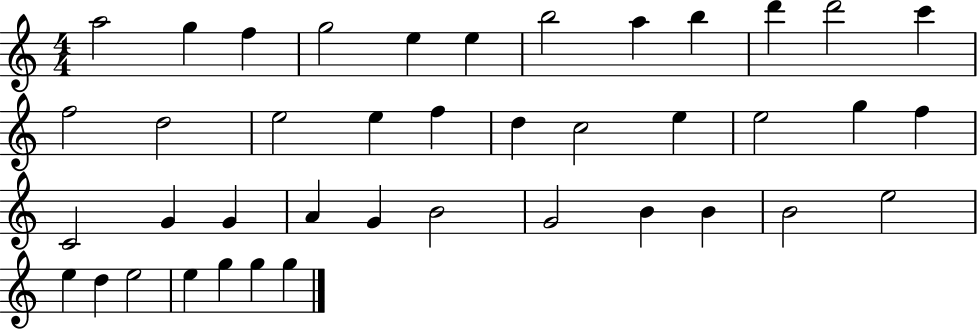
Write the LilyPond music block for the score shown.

{
  \clef treble
  \numericTimeSignature
  \time 4/4
  \key c \major
  a''2 g''4 f''4 | g''2 e''4 e''4 | b''2 a''4 b''4 | d'''4 d'''2 c'''4 | \break f''2 d''2 | e''2 e''4 f''4 | d''4 c''2 e''4 | e''2 g''4 f''4 | \break c'2 g'4 g'4 | a'4 g'4 b'2 | g'2 b'4 b'4 | b'2 e''2 | \break e''4 d''4 e''2 | e''4 g''4 g''4 g''4 | \bar "|."
}